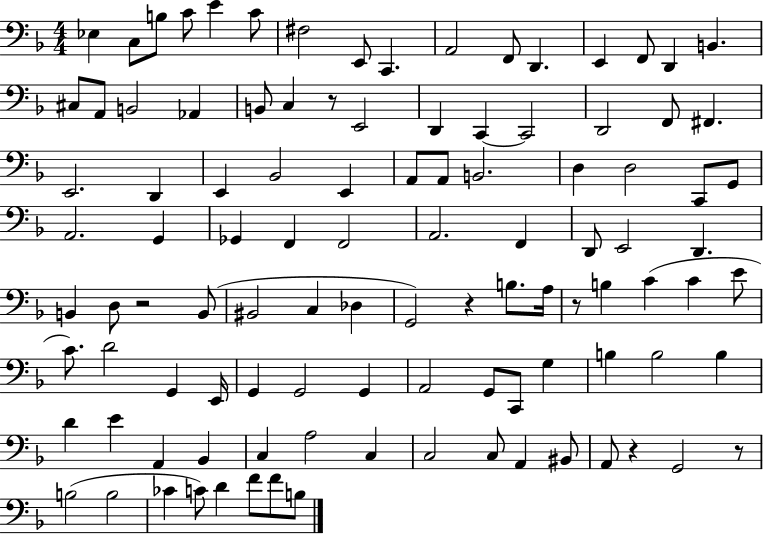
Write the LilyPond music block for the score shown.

{
  \clef bass
  \numericTimeSignature
  \time 4/4
  \key f \major
  ees4 c8 b8 c'8 e'4 c'8 | fis2 e,8 c,4. | a,2 f,8 d,4. | e,4 f,8 d,4 b,4. | \break cis8 a,8 b,2 aes,4 | b,8 c4 r8 e,2 | d,4 c,4~ c,2 | d,2 f,8 fis,4. | \break e,2. d,4 | e,4 bes,2 e,4 | a,8 a,8 b,2. | d4 d2 c,8 g,8 | \break a,2. g,4 | ges,4 f,4 f,2 | a,2. f,4 | d,8 e,2 d,4. | \break b,4 d8 r2 b,8( | bis,2 c4 des4 | g,2) r4 b8. a16 | r8 b4 c'4( c'4 e'8 | \break c'8.) d'2 g,4 e,16 | g,4 g,2 g,4 | a,2 g,8 c,8 g4 | b4 b2 b4 | \break d'4 e'4 a,4 bes,4 | c4 a2 c4 | c2 c8 a,4 bis,8 | a,8 r4 g,2 r8 | \break b2( b2 | ces'4 c'8) d'4 f'8 f'8 b8 | \bar "|."
}